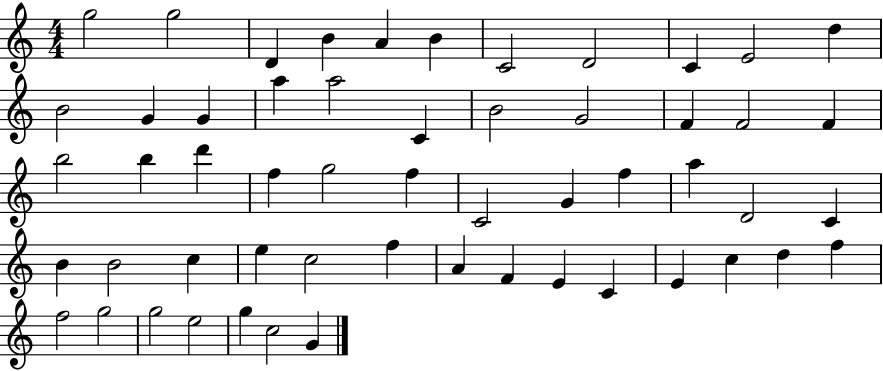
G5/h G5/h D4/q B4/q A4/q B4/q C4/h D4/h C4/q E4/h D5/q B4/h G4/q G4/q A5/q A5/h C4/q B4/h G4/h F4/q F4/h F4/q B5/h B5/q D6/q F5/q G5/h F5/q C4/h G4/q F5/q A5/q D4/h C4/q B4/q B4/h C5/q E5/q C5/h F5/q A4/q F4/q E4/q C4/q E4/q C5/q D5/q F5/q F5/h G5/h G5/h E5/h G5/q C5/h G4/q